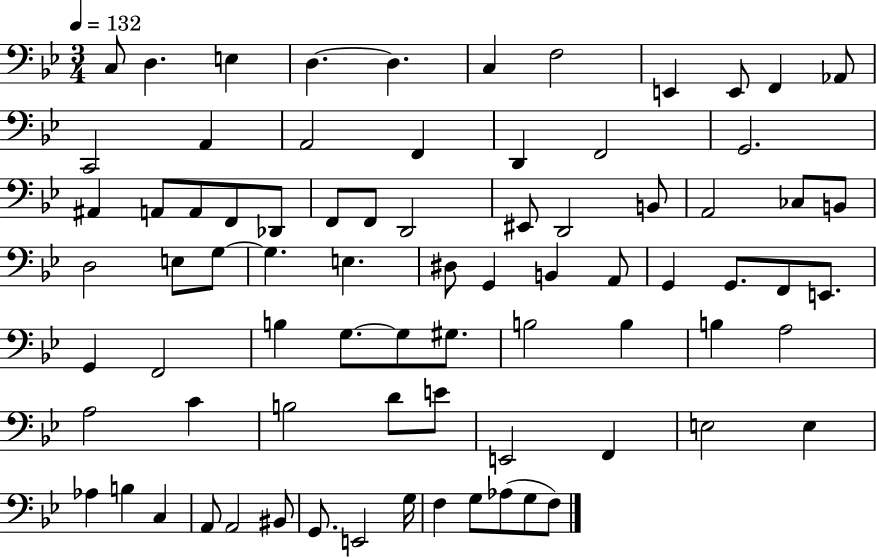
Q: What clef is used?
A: bass